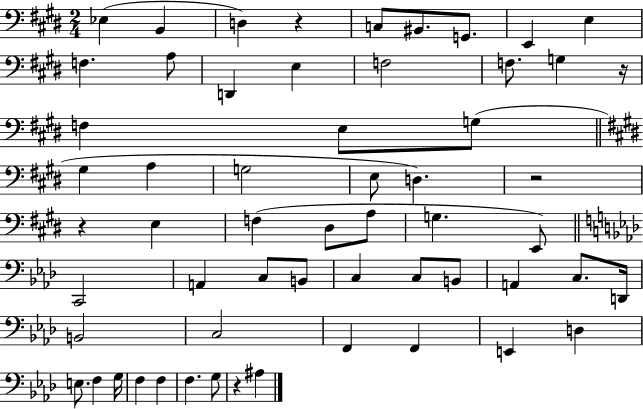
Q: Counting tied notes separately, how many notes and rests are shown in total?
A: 58